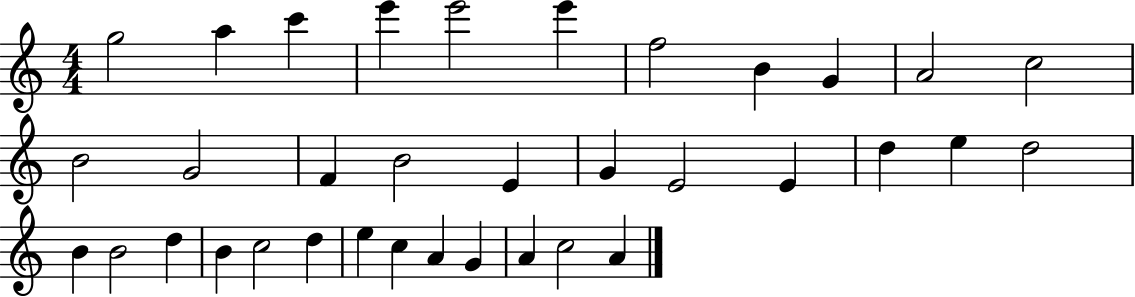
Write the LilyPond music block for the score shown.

{
  \clef treble
  \numericTimeSignature
  \time 4/4
  \key c \major
  g''2 a''4 c'''4 | e'''4 e'''2 e'''4 | f''2 b'4 g'4 | a'2 c''2 | \break b'2 g'2 | f'4 b'2 e'4 | g'4 e'2 e'4 | d''4 e''4 d''2 | \break b'4 b'2 d''4 | b'4 c''2 d''4 | e''4 c''4 a'4 g'4 | a'4 c''2 a'4 | \break \bar "|."
}